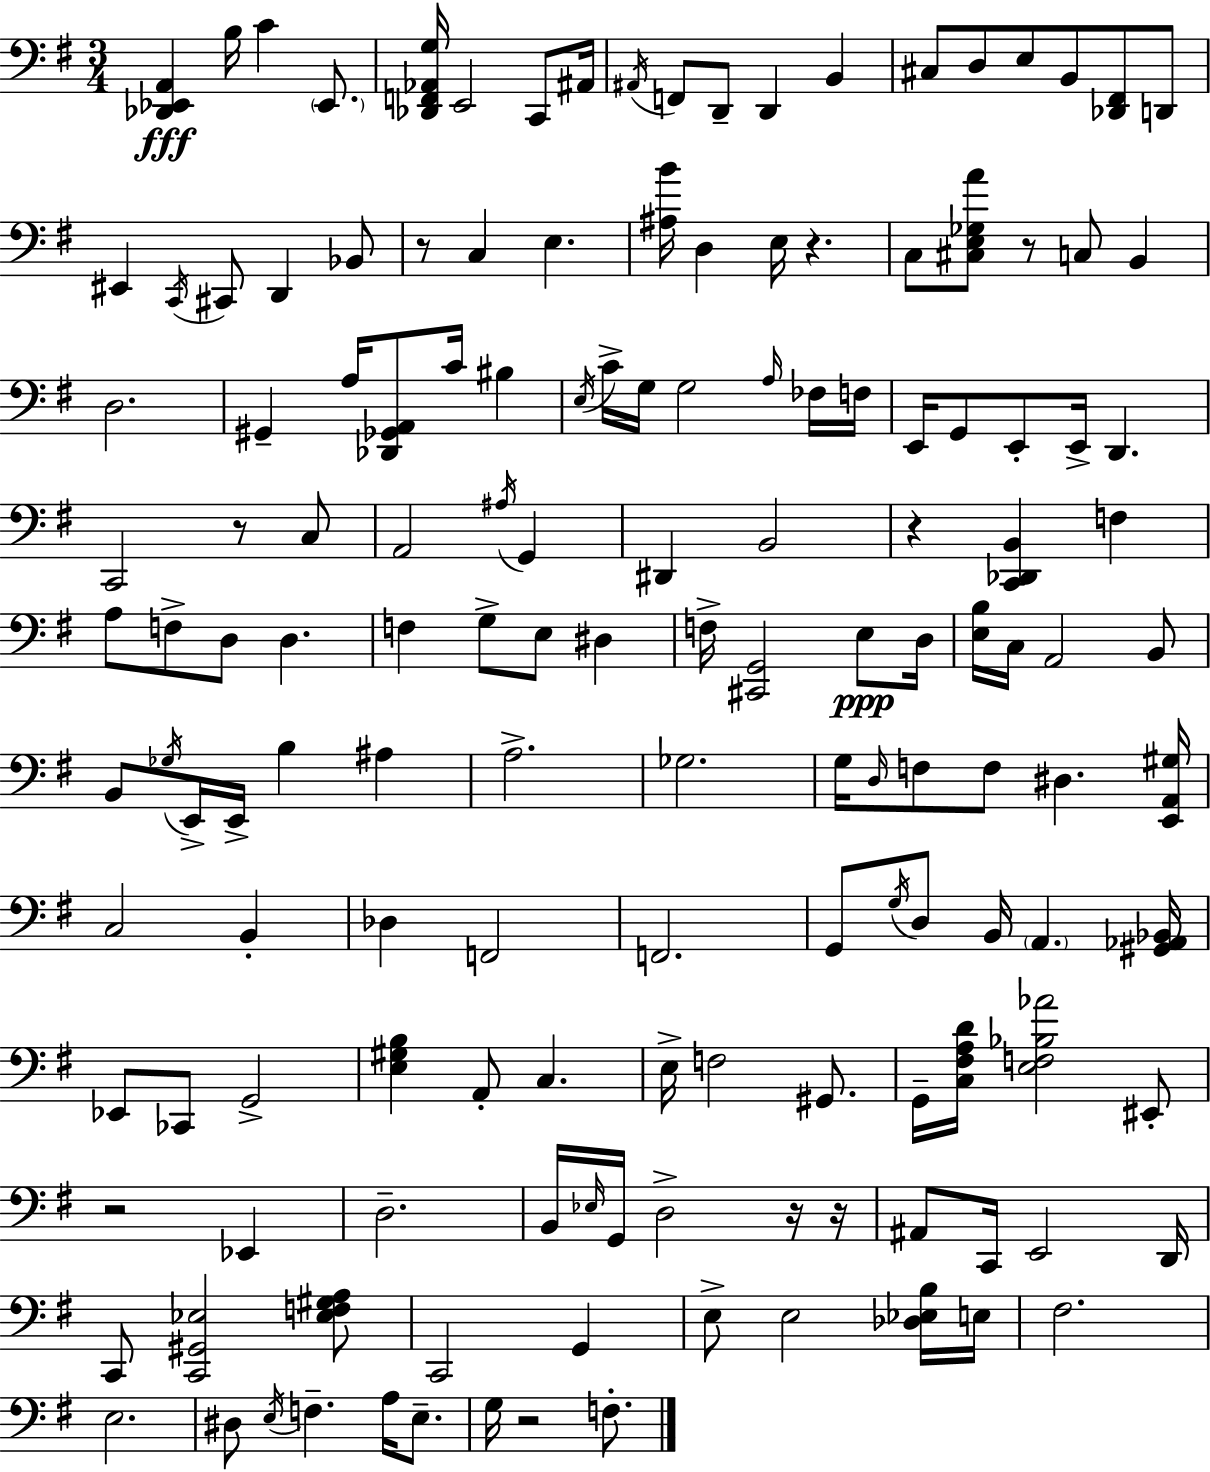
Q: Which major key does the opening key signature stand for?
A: G major